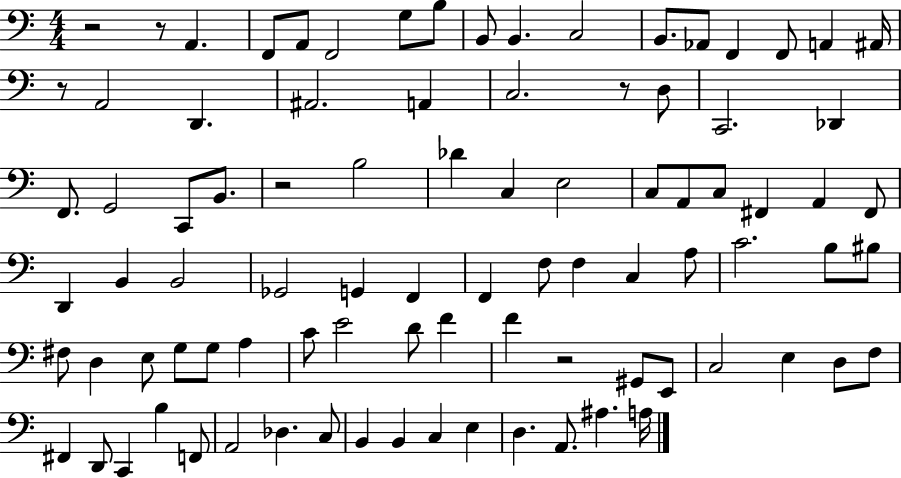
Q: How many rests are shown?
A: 6